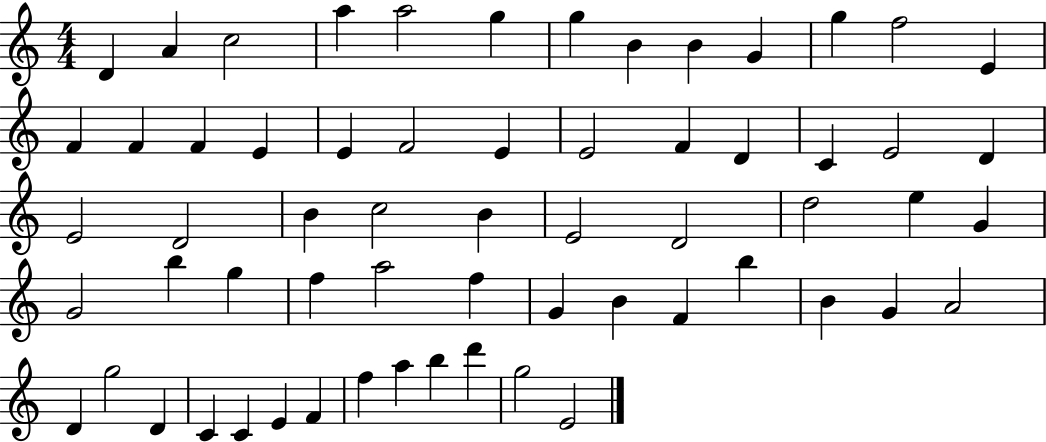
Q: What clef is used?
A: treble